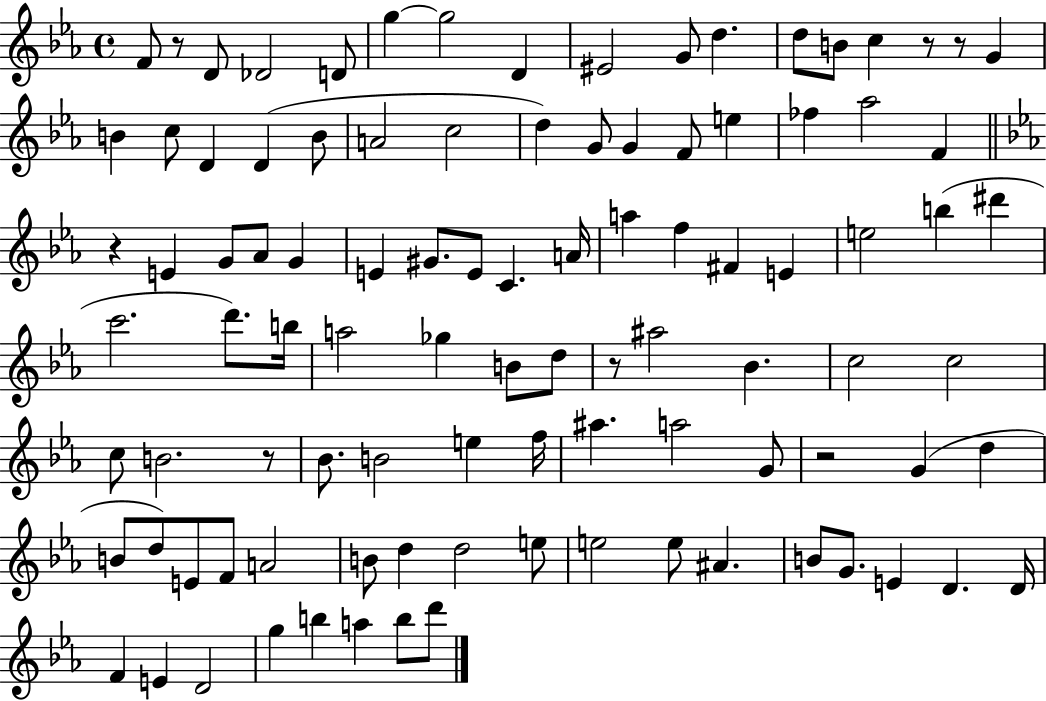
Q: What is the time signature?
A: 4/4